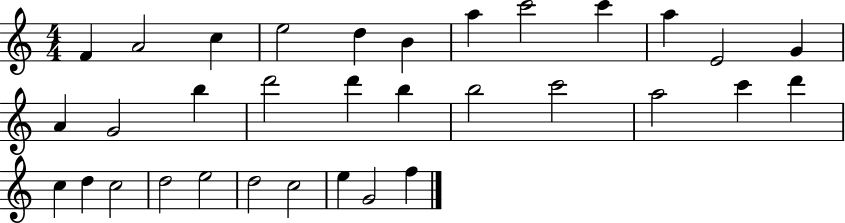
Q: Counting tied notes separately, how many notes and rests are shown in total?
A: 33